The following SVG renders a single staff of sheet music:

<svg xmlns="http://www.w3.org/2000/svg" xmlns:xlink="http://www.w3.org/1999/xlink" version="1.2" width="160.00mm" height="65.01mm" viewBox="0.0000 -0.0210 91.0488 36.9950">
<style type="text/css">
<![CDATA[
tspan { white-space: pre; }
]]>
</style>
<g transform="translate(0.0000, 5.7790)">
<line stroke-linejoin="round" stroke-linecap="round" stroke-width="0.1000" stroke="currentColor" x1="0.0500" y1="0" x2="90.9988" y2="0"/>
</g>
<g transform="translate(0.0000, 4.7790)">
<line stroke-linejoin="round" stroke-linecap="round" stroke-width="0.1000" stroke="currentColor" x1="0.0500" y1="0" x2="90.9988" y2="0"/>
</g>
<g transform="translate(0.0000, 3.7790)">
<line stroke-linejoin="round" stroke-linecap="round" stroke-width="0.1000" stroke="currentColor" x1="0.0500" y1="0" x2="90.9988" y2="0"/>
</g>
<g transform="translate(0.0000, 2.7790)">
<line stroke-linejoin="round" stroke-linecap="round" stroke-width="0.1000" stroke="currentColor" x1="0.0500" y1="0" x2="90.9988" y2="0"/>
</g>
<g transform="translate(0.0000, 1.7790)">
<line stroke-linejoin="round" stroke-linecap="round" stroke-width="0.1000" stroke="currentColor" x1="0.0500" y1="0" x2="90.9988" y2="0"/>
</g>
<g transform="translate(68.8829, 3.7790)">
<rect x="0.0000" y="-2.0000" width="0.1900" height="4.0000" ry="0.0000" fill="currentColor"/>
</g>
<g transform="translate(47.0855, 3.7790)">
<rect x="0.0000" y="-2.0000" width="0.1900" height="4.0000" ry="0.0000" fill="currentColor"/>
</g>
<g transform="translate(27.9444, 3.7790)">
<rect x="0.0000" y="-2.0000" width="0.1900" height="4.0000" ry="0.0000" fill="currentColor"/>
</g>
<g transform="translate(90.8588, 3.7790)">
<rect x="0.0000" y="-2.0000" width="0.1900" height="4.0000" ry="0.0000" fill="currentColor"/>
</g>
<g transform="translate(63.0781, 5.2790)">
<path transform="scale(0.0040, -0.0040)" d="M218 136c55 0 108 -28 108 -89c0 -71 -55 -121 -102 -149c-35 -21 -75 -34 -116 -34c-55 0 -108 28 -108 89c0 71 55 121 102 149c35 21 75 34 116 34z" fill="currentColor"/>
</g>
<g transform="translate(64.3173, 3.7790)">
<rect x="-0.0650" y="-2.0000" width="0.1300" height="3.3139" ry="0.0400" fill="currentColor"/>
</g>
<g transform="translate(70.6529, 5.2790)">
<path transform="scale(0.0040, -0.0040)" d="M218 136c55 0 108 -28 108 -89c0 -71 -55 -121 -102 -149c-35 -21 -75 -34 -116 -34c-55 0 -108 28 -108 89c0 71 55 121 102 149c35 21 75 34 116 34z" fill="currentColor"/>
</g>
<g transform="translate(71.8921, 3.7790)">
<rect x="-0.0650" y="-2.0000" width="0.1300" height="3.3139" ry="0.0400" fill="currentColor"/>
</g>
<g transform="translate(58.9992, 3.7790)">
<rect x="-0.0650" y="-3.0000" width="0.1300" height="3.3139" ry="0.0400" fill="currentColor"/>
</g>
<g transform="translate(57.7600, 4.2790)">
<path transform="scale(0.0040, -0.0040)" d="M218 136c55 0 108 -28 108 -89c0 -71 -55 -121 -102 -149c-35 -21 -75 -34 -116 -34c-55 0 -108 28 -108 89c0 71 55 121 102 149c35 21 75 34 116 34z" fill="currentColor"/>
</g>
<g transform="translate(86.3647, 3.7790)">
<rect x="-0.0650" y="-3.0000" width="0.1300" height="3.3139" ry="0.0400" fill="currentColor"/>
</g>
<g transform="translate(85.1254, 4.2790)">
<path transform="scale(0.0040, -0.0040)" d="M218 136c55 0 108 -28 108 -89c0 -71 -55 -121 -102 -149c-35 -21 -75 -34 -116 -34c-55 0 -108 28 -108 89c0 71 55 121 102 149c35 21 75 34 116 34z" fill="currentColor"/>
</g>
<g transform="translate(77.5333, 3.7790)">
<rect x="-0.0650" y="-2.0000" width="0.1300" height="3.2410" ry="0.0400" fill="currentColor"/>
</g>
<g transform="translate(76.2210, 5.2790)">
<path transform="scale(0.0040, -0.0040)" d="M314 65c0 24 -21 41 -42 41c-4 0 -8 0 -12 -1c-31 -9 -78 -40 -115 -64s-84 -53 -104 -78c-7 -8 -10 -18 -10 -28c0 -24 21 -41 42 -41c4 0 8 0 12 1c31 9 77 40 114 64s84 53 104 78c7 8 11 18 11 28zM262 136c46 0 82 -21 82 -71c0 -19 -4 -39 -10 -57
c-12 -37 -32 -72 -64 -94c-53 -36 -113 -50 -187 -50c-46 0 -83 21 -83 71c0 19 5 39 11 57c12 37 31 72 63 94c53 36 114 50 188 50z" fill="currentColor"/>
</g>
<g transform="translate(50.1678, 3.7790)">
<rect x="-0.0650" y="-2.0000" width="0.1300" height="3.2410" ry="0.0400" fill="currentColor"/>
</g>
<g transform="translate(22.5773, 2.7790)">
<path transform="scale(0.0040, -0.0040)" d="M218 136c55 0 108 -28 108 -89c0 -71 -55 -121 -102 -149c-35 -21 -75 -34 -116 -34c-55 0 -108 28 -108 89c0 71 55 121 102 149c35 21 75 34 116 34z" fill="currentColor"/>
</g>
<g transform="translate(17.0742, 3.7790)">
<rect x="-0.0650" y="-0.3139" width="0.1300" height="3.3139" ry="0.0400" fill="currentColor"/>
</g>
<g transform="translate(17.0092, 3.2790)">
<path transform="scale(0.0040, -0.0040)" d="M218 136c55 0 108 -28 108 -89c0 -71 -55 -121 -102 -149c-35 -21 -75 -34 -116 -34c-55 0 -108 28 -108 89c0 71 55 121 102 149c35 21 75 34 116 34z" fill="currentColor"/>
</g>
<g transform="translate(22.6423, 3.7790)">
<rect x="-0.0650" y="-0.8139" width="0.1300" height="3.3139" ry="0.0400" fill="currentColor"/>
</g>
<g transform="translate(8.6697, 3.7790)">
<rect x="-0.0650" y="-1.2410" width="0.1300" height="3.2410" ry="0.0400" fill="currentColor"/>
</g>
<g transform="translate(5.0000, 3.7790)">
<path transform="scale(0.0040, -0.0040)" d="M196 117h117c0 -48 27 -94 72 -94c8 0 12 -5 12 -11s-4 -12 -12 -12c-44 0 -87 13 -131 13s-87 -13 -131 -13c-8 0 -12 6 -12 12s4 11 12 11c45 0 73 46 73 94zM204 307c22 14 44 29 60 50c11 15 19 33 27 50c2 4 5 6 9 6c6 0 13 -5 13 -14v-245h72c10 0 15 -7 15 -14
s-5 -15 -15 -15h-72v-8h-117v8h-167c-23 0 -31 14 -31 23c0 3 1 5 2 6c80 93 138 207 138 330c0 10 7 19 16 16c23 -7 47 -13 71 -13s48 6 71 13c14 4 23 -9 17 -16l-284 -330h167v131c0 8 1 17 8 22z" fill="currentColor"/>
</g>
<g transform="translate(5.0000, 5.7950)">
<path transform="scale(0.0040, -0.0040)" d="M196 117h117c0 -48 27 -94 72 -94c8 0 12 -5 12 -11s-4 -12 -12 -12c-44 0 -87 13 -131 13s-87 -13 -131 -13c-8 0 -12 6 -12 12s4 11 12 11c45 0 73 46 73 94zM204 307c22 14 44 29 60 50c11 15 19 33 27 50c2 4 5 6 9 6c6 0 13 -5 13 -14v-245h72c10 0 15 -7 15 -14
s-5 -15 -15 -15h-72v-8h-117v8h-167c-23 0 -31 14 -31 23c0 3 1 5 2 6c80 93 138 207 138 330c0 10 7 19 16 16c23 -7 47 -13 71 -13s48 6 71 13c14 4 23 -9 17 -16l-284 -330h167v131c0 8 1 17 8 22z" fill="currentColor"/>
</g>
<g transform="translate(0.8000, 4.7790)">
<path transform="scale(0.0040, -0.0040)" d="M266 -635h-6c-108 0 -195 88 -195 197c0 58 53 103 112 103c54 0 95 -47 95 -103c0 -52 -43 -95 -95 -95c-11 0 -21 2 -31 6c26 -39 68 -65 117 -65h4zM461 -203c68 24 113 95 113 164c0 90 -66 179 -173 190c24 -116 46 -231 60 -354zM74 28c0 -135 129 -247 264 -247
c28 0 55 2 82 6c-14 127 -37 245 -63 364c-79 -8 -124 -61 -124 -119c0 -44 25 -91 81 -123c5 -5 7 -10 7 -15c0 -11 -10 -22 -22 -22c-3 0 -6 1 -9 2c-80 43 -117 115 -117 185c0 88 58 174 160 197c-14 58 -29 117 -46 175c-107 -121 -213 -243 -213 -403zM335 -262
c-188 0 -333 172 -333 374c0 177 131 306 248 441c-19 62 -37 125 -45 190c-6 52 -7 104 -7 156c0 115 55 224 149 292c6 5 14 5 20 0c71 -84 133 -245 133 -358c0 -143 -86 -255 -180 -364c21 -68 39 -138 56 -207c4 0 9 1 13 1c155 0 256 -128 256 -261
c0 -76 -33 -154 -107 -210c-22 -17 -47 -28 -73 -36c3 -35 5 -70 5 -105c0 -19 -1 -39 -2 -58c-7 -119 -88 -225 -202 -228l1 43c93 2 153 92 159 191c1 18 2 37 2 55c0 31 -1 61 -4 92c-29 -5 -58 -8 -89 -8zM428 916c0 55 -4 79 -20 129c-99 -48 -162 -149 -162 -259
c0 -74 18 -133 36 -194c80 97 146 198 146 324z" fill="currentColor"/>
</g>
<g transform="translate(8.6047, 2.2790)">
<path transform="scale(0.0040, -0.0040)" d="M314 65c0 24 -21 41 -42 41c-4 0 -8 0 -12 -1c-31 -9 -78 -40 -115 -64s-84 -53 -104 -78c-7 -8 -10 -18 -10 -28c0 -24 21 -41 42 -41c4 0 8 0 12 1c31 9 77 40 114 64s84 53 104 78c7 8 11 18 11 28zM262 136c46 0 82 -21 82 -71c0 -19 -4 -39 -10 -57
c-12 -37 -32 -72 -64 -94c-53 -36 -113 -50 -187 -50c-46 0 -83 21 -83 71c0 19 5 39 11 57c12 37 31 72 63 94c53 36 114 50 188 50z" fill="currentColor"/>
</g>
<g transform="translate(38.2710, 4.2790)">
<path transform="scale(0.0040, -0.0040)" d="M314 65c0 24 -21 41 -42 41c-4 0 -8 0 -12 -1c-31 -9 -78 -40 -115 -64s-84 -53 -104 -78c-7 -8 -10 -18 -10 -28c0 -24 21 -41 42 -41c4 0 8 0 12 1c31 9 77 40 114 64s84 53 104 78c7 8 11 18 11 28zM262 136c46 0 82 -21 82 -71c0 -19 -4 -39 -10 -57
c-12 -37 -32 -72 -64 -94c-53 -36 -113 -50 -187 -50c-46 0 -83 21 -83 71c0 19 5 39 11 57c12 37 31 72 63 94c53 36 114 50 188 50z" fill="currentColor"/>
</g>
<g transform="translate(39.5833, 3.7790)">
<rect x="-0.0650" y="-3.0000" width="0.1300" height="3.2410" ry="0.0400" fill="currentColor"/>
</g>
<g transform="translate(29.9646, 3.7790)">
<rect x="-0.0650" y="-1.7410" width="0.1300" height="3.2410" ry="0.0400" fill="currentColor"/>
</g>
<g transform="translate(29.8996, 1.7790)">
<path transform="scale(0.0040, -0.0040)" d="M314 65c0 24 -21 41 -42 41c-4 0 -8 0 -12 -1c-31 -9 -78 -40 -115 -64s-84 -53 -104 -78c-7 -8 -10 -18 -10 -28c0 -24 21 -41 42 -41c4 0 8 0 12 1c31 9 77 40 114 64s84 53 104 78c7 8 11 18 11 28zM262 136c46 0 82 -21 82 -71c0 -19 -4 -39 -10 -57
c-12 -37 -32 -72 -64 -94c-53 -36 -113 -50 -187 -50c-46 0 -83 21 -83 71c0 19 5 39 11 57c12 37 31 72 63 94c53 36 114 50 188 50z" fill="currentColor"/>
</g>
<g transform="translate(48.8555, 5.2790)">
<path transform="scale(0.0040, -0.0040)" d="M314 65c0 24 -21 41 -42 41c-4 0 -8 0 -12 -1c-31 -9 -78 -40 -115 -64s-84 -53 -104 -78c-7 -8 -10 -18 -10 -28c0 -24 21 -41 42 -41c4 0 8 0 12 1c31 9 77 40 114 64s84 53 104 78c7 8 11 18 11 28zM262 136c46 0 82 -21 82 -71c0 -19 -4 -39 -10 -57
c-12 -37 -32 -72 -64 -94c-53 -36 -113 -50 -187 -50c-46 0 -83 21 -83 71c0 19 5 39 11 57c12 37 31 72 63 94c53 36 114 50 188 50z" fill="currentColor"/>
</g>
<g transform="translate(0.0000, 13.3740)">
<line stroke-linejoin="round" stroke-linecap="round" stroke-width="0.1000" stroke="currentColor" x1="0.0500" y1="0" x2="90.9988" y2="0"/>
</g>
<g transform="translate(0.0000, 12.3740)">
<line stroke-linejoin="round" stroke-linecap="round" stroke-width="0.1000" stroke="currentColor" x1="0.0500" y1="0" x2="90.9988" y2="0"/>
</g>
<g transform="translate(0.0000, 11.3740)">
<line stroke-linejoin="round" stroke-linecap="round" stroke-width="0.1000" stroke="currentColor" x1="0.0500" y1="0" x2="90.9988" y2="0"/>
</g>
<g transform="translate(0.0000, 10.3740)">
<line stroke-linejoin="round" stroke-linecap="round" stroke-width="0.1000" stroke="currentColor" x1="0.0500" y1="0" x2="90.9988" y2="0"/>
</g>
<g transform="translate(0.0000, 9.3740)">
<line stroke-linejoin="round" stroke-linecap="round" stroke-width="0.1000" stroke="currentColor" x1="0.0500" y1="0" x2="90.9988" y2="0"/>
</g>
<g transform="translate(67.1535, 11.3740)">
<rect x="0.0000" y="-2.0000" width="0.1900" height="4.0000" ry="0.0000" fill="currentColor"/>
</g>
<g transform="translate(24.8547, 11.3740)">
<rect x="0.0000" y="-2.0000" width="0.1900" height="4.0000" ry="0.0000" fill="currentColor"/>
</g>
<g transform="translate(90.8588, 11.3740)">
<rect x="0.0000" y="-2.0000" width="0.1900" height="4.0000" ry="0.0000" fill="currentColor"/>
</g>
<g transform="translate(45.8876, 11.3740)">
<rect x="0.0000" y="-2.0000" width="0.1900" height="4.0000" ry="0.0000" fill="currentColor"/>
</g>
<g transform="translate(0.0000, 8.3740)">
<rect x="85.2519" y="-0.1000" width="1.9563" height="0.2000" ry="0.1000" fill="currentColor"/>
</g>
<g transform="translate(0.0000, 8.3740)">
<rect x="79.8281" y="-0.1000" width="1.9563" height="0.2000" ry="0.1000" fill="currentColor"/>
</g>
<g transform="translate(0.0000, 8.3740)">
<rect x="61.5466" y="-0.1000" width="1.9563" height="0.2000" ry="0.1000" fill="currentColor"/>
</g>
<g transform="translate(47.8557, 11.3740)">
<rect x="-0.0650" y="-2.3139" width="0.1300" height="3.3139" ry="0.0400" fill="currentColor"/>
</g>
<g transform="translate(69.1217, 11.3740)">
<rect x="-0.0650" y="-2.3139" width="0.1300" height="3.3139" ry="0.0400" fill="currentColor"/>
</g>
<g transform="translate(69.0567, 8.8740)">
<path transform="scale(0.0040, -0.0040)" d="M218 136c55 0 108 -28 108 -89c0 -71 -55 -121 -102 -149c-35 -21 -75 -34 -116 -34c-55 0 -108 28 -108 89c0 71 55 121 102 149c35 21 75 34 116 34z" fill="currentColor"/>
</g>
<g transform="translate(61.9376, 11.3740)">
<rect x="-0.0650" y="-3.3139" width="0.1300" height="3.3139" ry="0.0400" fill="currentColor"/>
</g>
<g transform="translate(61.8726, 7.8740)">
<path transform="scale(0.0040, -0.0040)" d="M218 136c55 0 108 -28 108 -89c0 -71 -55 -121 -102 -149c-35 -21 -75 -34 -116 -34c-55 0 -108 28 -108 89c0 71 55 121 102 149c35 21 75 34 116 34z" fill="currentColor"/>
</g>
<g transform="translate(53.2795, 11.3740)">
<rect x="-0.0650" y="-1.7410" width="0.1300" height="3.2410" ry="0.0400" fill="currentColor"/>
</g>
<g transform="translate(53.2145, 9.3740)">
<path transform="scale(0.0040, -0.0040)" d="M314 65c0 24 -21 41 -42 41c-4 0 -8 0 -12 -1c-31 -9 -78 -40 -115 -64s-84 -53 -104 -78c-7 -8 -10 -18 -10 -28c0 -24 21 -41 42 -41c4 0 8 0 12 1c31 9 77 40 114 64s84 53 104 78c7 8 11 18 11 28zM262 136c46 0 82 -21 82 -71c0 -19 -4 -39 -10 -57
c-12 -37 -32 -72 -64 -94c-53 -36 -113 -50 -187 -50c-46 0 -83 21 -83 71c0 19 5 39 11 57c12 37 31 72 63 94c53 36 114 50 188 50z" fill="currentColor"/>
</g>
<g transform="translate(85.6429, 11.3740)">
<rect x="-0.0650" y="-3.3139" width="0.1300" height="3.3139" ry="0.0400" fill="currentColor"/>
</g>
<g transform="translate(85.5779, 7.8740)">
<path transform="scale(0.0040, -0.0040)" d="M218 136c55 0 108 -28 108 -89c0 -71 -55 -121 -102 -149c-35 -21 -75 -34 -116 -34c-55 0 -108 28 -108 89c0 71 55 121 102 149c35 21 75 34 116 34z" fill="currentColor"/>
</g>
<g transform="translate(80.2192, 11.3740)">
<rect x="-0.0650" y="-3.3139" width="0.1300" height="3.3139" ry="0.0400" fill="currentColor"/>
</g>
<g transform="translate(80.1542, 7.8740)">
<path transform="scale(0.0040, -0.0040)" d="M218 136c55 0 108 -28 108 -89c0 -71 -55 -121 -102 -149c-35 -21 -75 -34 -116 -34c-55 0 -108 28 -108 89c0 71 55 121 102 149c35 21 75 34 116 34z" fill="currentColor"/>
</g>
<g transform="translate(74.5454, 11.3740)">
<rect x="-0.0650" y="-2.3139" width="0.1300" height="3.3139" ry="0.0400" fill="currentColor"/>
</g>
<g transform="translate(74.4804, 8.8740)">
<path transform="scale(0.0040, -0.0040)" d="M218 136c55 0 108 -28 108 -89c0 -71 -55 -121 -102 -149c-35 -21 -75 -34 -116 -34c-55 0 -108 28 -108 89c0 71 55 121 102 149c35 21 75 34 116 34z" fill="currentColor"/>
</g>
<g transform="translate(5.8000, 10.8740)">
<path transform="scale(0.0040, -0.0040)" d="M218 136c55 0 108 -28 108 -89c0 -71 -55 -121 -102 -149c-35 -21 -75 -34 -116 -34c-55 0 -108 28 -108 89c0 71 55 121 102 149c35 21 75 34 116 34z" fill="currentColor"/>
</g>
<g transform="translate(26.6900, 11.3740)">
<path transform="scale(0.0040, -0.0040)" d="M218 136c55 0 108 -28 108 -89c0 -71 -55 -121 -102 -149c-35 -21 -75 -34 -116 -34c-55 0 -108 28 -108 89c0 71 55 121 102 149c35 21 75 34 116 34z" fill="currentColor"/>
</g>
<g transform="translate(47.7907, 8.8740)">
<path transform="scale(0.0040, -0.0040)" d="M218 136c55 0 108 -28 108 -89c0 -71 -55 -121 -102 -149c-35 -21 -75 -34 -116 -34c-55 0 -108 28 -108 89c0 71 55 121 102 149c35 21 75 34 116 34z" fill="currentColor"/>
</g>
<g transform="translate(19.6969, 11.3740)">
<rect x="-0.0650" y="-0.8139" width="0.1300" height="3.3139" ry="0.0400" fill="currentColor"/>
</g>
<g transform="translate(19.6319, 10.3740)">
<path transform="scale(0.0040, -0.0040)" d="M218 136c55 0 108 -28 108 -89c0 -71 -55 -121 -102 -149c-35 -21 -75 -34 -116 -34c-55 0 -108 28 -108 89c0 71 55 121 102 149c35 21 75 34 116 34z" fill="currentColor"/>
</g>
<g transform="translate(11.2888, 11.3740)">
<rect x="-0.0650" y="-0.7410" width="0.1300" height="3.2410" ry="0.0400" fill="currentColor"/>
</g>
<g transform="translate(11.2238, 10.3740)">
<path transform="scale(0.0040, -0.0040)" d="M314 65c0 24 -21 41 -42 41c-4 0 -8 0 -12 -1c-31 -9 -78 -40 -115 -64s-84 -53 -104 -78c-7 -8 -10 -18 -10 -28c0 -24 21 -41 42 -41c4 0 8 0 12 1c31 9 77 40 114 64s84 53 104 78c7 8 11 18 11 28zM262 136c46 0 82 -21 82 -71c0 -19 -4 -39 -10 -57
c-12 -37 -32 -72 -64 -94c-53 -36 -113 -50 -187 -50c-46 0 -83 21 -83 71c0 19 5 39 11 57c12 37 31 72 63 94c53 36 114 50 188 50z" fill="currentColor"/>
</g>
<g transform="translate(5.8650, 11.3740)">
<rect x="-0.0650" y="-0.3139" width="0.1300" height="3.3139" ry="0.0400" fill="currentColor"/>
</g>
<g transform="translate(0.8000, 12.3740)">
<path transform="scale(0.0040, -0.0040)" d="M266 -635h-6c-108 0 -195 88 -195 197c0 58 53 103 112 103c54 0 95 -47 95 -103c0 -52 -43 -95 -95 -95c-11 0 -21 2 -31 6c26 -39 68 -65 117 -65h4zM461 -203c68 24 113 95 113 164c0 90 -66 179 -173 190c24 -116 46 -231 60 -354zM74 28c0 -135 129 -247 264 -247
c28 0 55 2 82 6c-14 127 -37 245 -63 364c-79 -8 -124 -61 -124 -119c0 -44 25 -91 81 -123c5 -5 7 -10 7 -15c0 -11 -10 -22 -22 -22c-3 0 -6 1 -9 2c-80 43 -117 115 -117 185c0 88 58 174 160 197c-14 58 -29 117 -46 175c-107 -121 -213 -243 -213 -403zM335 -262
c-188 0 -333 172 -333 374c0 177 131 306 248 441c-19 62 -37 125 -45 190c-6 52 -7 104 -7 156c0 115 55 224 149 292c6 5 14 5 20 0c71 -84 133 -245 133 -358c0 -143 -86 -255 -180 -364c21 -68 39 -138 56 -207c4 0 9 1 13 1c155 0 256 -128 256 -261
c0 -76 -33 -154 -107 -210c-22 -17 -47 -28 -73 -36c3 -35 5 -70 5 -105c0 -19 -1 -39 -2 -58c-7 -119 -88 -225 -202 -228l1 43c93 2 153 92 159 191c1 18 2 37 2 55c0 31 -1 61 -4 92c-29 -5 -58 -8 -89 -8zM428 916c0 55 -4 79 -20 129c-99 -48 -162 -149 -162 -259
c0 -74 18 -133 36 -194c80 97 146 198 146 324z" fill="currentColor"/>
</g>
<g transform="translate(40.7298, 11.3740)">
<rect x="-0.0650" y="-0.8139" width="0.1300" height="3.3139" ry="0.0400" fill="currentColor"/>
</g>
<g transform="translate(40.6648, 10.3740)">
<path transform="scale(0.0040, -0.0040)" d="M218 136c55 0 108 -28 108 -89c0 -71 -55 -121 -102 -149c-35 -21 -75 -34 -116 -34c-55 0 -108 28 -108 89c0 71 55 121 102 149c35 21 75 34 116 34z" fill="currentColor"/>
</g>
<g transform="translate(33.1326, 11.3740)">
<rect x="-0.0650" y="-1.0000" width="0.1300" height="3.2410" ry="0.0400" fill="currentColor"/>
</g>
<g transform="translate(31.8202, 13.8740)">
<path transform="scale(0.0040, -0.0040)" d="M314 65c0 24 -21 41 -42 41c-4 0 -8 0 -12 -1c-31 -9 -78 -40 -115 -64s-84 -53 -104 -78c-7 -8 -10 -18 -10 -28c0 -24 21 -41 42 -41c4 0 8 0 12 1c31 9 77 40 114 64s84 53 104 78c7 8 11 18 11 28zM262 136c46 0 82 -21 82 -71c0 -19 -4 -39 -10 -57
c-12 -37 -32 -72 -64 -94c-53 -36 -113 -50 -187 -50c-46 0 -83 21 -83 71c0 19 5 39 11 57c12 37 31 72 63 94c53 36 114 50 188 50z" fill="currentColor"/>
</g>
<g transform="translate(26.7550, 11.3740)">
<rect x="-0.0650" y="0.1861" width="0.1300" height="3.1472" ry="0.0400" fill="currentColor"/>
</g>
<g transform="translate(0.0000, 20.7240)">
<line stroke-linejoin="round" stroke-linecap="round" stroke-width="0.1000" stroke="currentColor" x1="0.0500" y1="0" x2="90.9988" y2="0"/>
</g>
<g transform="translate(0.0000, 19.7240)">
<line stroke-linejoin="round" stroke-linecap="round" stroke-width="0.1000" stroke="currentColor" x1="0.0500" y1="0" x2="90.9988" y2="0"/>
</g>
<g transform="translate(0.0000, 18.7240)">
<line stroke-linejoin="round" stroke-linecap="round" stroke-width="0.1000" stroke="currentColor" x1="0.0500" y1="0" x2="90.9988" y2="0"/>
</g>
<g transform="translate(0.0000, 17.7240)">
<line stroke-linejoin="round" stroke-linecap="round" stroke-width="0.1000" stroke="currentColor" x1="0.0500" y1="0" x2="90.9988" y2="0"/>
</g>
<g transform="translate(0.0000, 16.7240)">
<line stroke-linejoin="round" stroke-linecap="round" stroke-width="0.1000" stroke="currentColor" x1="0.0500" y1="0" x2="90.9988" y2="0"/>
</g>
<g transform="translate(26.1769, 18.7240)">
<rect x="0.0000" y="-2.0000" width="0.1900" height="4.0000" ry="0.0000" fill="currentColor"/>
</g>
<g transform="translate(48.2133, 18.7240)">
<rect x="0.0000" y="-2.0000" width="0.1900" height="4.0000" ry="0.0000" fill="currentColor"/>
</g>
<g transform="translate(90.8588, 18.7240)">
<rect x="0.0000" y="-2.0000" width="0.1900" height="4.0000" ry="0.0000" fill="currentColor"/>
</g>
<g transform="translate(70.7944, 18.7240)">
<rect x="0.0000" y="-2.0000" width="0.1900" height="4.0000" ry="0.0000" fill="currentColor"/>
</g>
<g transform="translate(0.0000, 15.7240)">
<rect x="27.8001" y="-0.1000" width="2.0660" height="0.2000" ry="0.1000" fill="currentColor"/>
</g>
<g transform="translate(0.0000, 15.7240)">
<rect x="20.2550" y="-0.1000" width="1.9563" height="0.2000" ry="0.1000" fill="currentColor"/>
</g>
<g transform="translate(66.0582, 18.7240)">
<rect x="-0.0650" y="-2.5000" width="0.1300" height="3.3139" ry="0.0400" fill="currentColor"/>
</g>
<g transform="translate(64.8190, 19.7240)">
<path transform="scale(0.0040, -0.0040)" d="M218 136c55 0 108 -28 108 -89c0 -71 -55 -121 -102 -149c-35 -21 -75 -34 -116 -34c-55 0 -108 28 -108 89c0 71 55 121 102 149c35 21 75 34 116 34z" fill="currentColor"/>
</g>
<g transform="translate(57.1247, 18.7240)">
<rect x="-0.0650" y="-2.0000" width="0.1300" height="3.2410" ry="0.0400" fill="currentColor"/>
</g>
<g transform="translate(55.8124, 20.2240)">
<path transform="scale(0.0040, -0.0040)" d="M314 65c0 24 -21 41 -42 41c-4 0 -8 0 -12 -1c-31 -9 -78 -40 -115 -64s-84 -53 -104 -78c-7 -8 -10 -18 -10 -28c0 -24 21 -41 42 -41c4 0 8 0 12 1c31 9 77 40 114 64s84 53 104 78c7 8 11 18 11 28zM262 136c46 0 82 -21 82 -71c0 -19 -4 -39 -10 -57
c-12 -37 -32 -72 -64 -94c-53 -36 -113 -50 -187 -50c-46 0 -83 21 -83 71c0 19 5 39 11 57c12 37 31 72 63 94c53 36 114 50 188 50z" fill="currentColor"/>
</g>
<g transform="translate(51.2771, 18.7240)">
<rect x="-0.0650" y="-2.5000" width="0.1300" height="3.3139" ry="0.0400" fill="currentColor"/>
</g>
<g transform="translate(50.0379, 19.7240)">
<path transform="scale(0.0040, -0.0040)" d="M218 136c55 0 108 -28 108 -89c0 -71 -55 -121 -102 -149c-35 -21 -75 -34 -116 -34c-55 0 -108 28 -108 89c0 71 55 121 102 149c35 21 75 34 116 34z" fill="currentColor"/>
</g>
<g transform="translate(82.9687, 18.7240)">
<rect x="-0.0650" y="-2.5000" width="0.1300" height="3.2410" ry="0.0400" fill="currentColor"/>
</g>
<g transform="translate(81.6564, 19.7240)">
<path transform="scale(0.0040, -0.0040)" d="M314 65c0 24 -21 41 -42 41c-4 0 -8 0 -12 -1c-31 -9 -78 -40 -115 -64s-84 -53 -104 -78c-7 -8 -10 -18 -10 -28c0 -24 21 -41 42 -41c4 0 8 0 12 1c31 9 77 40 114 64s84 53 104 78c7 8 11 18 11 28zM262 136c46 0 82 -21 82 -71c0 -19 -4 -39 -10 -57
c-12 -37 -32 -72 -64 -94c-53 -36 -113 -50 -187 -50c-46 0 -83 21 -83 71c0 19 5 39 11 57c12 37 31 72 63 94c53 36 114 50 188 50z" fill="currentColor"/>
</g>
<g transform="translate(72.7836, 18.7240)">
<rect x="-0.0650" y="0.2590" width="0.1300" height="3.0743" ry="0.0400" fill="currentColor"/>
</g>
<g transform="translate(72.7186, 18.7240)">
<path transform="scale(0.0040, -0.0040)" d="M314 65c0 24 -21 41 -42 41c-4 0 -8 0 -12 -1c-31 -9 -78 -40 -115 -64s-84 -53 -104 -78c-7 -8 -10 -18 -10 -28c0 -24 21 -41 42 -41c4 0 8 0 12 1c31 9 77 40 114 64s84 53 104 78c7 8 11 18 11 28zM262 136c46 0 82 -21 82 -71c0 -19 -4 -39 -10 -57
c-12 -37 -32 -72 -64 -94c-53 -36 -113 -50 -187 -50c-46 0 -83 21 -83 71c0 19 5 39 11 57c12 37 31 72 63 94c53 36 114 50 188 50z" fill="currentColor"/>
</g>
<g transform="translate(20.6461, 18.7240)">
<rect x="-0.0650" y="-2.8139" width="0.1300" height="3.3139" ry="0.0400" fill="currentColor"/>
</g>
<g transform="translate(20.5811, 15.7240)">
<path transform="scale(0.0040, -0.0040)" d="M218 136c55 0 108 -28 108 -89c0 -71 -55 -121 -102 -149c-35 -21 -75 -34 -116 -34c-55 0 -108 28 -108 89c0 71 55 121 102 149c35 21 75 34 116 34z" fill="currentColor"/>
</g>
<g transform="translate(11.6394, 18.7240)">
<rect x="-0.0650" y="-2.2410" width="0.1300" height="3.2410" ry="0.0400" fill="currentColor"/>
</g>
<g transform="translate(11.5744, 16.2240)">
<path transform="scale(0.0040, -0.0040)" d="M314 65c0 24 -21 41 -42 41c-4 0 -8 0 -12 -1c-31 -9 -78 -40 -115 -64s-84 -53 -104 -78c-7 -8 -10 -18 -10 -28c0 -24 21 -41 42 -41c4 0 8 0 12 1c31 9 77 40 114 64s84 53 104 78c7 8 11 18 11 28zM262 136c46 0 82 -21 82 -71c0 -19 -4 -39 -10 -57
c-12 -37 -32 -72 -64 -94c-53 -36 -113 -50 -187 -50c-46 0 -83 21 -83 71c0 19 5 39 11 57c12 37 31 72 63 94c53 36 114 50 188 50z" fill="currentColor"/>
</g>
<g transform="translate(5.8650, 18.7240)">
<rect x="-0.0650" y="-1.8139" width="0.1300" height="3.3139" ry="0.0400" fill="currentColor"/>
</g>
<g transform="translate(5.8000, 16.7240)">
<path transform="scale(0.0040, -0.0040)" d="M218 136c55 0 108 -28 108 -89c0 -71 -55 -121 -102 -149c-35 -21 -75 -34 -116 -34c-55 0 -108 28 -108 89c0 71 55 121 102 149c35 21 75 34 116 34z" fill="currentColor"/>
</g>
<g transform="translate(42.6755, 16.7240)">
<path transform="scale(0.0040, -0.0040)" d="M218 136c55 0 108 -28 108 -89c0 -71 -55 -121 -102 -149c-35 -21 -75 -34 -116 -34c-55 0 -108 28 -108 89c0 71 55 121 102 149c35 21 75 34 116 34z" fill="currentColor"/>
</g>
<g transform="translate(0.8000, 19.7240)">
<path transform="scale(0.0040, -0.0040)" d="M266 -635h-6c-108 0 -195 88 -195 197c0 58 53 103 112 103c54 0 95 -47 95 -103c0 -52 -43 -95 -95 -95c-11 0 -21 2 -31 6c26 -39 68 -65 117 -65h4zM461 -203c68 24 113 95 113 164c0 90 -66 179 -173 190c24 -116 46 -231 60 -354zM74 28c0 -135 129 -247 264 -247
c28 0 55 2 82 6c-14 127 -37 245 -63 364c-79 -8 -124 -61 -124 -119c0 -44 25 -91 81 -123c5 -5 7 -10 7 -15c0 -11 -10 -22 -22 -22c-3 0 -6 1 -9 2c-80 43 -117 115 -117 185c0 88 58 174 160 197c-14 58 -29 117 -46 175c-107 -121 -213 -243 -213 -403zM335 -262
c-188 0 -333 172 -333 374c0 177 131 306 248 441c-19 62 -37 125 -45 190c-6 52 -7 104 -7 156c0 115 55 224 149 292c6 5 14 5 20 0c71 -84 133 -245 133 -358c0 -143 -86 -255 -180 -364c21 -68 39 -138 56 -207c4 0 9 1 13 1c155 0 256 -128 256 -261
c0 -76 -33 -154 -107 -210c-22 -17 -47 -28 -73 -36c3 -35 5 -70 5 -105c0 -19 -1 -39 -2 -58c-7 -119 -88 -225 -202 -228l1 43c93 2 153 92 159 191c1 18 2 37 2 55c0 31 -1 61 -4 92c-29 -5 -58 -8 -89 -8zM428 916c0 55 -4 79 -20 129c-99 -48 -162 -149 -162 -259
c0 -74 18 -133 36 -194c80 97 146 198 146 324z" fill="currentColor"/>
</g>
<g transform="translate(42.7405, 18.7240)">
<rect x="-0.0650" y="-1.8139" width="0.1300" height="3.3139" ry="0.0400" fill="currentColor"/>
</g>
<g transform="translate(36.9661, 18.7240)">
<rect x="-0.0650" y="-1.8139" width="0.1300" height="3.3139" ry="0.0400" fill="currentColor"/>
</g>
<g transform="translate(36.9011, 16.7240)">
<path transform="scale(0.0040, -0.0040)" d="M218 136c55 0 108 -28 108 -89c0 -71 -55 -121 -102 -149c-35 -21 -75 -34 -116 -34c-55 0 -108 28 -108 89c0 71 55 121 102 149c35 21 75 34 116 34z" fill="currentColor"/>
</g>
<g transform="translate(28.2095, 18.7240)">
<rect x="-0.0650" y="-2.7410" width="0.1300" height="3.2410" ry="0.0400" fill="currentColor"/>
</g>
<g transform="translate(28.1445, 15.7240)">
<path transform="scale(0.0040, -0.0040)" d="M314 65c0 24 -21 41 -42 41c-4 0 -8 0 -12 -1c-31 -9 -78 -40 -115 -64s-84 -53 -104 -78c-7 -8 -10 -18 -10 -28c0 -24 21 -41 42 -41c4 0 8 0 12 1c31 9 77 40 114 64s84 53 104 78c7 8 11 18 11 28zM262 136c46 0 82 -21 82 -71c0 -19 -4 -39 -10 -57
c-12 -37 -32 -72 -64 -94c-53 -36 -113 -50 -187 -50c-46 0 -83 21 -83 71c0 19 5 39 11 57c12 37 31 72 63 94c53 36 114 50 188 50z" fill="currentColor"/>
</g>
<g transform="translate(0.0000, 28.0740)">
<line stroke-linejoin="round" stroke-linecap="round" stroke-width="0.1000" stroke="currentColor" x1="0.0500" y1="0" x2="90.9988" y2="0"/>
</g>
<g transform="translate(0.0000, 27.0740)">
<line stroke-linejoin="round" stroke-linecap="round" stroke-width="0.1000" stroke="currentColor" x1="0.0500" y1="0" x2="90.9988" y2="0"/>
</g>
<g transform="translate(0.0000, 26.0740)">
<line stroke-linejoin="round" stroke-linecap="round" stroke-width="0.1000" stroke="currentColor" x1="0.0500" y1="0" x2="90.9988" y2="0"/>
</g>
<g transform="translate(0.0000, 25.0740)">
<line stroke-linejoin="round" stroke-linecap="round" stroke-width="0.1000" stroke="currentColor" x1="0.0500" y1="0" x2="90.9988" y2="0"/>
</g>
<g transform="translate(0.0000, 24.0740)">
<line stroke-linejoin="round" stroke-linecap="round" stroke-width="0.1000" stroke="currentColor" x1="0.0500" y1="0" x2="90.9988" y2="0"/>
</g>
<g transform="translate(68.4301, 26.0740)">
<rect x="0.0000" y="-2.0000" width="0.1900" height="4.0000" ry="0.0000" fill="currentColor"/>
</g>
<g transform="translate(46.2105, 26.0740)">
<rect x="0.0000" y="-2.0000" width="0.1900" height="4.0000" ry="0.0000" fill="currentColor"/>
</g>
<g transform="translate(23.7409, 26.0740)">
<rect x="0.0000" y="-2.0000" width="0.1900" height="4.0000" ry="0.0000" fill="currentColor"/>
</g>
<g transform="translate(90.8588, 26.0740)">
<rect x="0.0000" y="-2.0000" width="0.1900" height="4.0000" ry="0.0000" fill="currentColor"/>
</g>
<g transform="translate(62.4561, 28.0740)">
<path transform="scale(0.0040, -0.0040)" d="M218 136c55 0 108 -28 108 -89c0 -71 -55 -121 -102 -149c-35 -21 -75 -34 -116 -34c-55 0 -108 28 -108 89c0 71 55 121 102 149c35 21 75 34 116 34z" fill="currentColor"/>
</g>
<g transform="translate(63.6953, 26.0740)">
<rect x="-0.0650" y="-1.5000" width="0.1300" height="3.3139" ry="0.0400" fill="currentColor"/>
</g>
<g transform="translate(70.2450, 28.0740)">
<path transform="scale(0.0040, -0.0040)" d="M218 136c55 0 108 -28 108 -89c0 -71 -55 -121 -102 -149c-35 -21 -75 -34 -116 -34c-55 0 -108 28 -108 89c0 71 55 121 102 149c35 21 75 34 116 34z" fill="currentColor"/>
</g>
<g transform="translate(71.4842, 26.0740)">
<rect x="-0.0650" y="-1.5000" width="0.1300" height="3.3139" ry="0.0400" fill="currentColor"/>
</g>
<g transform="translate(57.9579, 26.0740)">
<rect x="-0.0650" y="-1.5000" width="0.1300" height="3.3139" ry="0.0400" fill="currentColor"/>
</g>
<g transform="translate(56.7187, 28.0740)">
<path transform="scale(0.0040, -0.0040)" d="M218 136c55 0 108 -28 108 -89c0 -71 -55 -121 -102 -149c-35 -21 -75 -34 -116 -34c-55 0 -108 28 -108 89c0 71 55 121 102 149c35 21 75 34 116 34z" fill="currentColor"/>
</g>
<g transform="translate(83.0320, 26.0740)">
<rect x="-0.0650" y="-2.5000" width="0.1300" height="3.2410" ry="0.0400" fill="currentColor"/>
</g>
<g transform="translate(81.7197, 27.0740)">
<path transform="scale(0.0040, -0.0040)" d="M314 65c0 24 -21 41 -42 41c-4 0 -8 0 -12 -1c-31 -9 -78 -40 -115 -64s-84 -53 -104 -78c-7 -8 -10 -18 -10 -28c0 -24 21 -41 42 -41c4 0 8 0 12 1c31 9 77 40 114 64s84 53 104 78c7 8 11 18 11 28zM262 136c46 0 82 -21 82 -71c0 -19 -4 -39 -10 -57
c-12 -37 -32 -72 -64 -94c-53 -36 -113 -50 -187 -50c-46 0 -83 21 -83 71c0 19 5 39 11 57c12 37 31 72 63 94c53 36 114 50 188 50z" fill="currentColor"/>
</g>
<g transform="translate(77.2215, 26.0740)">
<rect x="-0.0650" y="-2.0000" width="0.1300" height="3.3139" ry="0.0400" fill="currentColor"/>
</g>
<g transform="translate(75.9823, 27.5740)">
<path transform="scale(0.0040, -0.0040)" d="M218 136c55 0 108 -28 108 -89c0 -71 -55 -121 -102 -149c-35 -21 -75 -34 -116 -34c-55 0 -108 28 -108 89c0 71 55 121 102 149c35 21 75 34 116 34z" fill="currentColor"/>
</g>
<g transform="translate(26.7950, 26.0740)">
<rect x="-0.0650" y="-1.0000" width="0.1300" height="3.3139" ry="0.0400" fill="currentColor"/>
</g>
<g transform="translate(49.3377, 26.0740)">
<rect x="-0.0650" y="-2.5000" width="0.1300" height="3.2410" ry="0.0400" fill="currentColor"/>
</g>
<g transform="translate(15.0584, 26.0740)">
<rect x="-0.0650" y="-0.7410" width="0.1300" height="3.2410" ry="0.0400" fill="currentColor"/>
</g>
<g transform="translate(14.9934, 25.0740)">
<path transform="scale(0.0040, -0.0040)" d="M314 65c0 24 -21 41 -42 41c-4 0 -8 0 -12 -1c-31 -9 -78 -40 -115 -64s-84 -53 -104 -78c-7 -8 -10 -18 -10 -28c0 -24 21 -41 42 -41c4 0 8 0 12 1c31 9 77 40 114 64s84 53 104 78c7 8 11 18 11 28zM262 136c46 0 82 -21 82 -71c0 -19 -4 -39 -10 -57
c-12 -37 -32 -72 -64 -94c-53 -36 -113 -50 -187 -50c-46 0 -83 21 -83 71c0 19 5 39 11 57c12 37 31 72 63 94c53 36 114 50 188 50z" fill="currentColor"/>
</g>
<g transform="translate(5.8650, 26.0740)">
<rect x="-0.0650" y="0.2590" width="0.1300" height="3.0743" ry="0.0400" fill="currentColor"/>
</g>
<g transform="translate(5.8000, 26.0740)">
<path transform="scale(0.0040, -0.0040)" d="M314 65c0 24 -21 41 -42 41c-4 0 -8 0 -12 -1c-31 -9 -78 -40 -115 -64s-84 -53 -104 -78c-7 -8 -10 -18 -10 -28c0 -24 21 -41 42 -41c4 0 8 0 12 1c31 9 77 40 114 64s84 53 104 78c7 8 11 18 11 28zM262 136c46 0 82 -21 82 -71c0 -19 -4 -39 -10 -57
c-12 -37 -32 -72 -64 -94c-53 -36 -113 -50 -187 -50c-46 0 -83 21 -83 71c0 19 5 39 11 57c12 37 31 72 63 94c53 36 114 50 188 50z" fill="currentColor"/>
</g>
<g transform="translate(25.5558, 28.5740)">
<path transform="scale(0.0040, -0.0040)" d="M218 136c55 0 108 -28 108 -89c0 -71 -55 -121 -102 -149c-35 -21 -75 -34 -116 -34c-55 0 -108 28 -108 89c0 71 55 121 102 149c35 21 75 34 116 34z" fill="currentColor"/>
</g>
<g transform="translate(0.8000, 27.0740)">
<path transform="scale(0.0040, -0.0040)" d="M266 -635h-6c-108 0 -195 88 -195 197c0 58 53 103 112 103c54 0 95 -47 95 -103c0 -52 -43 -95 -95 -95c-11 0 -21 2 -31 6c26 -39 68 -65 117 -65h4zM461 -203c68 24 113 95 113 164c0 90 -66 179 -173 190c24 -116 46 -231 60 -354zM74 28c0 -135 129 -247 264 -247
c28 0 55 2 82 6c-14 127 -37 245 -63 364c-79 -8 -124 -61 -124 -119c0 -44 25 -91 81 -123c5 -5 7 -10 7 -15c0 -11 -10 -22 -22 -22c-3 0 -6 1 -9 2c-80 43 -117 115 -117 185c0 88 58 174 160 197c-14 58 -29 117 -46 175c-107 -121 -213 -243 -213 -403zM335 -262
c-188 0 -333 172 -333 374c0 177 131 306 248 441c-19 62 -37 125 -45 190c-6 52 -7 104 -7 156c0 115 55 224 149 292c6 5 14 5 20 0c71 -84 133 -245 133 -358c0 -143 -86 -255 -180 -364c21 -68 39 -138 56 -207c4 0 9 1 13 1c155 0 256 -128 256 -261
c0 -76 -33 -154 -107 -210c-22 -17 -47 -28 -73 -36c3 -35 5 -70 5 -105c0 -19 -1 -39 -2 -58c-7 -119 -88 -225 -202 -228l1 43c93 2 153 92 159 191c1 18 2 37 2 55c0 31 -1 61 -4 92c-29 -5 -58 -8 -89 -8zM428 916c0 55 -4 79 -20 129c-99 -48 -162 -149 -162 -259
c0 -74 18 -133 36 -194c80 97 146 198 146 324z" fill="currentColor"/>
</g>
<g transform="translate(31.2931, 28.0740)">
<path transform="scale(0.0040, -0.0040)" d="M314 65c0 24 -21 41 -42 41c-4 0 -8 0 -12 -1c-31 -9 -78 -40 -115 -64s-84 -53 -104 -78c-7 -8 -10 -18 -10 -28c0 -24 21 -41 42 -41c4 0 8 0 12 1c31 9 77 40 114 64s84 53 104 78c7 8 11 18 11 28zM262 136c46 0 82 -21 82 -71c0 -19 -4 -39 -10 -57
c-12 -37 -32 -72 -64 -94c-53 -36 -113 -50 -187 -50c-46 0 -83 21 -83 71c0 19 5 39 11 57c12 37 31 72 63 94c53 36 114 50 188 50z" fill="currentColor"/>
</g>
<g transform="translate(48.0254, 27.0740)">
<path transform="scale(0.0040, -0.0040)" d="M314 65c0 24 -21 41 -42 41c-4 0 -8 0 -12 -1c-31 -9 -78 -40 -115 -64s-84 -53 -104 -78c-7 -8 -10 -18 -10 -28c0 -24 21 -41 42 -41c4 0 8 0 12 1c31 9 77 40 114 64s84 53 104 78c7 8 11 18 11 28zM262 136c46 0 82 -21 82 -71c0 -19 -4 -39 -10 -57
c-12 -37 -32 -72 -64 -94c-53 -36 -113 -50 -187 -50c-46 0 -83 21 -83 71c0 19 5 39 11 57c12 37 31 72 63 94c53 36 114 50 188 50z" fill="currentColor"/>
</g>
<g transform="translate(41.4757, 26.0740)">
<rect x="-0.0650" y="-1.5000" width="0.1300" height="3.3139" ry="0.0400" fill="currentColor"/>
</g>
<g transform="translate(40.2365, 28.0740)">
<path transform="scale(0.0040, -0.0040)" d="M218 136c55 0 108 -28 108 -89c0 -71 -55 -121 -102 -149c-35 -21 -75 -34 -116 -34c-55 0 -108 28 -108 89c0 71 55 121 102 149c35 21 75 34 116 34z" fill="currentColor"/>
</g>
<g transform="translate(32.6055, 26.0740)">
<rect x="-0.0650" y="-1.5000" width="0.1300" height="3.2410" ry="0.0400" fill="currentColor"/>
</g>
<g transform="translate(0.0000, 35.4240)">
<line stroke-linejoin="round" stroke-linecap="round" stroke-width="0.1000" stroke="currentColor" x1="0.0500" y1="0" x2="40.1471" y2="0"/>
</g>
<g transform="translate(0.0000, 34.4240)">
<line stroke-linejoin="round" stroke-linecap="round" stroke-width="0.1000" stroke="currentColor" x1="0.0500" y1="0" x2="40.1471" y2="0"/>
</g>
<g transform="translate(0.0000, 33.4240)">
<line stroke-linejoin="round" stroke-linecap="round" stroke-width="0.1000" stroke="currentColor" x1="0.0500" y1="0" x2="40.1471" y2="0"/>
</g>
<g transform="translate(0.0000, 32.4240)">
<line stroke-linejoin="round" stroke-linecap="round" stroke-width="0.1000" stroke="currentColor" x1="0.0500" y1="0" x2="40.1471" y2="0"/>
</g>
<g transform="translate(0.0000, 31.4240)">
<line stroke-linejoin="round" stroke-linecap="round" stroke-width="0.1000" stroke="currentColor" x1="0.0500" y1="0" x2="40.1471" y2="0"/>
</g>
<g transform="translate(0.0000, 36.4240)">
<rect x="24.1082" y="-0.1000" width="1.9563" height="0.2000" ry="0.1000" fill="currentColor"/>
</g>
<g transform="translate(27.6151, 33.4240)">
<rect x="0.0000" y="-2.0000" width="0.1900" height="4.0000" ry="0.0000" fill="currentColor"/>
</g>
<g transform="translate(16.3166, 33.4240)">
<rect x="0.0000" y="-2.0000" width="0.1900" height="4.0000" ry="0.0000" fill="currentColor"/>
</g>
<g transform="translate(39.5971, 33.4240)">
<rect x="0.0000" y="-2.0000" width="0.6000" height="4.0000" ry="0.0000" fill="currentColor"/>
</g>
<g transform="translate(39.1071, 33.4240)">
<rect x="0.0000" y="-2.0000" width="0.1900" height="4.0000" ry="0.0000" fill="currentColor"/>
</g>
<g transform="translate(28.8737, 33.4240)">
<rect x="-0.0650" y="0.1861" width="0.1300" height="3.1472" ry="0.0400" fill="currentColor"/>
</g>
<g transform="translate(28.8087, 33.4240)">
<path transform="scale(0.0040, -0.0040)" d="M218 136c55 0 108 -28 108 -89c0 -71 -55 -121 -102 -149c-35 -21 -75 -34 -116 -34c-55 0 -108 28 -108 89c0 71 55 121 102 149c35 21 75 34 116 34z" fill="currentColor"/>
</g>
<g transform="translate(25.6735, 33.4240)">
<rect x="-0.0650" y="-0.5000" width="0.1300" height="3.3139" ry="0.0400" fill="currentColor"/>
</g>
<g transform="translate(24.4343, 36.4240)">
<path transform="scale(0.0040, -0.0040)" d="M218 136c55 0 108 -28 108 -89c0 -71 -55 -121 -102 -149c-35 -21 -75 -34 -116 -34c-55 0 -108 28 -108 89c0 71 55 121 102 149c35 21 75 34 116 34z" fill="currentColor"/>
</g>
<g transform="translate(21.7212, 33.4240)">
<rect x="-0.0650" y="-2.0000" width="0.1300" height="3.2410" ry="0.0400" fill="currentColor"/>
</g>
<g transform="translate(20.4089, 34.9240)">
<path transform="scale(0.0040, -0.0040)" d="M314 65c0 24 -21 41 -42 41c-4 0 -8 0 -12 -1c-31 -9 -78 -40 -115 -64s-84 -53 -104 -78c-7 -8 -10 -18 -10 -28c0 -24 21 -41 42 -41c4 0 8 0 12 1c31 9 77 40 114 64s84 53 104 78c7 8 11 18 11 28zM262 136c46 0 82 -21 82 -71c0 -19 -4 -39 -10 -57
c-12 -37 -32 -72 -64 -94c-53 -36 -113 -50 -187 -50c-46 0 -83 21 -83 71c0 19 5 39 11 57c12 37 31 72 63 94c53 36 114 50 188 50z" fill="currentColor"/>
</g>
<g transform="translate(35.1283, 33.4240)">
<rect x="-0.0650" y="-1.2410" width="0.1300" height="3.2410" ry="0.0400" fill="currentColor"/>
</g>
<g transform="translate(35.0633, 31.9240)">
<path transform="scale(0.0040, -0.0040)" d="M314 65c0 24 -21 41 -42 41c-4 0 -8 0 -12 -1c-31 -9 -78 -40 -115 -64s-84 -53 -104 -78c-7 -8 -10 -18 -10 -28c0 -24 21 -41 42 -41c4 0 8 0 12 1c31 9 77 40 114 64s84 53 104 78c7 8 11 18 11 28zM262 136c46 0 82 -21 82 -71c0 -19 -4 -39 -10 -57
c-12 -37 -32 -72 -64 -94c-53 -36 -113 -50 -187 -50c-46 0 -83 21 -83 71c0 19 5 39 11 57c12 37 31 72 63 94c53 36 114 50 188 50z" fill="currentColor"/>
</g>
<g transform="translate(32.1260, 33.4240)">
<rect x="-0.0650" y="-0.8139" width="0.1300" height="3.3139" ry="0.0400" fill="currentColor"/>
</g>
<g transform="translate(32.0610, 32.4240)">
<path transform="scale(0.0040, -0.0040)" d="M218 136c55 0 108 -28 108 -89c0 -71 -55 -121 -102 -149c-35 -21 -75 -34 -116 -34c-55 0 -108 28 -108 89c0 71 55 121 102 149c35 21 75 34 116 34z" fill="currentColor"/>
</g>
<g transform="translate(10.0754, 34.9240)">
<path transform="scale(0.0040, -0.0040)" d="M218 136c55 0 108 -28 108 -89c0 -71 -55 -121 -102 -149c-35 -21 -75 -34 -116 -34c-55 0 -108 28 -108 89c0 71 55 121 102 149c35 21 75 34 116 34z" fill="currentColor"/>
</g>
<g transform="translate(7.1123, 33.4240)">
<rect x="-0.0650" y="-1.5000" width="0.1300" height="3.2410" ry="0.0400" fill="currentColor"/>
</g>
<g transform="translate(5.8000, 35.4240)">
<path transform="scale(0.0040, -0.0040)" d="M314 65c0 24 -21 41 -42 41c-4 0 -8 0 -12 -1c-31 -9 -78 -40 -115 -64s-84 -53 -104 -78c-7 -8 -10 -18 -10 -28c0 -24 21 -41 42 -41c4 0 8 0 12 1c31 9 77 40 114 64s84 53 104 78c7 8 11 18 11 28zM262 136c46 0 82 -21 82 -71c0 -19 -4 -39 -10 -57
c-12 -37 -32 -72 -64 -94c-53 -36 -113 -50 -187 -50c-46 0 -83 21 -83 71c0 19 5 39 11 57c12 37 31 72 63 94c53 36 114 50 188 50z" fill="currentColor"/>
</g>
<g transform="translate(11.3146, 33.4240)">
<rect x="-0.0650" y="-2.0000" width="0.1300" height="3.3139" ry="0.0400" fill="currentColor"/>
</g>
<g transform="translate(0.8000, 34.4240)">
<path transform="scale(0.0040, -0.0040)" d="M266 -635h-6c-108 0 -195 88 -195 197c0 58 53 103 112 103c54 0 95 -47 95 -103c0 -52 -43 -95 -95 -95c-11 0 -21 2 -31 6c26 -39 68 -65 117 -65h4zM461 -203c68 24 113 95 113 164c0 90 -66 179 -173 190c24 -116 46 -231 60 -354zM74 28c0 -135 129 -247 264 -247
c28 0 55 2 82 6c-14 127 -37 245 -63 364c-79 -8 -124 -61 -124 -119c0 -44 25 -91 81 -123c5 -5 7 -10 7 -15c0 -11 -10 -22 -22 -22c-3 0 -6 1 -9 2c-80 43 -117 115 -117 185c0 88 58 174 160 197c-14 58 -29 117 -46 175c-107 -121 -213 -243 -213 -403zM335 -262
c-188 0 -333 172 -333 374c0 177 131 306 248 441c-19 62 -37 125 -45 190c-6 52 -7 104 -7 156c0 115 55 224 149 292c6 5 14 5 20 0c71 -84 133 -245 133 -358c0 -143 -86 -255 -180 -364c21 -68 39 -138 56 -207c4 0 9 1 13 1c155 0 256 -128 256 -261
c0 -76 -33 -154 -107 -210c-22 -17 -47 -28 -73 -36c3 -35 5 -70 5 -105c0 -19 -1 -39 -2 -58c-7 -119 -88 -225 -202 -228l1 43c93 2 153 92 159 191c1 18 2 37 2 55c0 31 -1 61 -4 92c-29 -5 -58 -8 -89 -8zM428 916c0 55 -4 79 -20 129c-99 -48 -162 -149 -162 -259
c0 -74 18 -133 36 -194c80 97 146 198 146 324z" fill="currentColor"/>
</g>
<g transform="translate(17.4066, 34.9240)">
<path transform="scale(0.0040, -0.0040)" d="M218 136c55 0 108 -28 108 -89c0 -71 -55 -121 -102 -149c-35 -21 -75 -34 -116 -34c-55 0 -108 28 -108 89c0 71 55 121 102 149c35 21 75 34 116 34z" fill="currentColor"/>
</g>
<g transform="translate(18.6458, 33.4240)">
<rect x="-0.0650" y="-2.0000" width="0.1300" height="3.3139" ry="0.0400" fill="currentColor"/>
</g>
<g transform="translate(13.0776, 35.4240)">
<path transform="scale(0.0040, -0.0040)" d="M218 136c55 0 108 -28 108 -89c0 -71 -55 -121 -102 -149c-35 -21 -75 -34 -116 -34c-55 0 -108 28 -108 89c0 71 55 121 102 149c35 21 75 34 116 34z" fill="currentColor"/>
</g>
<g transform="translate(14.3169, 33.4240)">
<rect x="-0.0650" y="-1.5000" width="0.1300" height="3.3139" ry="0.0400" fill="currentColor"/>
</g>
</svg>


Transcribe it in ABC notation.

X:1
T:
M:4/4
L:1/8
K:C
e4 c2 d2 | f4 A4 | F4 A2 F2 | F2 F4 A2 |
c2 d4 d2 | B2 D4 d2 | g2 f4 b2 | g2 g2 b2 b2 |
f2 g4 a2 | a4 f2 f2 | G2 F4 G2 | B4 G4 |
B4 d4 | D2 E4 E2 | G4 E2 E2 | E2 F2 G4 |
E4 F2 E2 | F2 F4 C2 | B2 d2 e4 |]